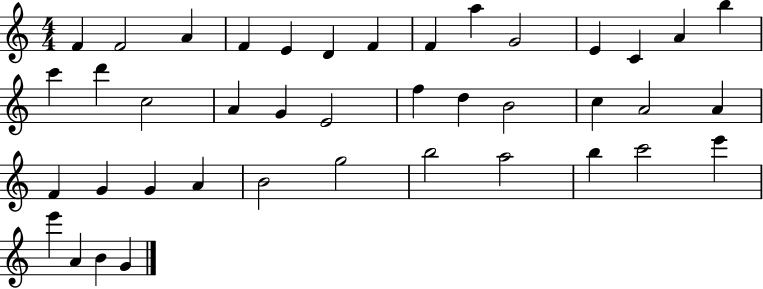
X:1
T:
M:4/4
L:1/8
K:C
F2 F4 A2 | F2 E2 D2 F2 | F2 a2 G4 | E2 C2 A2 b2 |
c'2 d'2 c4 | A2 G2 E4 | f2 d2 B4 | c2 A4 A2 |
F2 G2 G2 A2 | B4 g4 | b4 a4 | b2 c'4 e'2 |
e'2 A2 B2 G2 |]